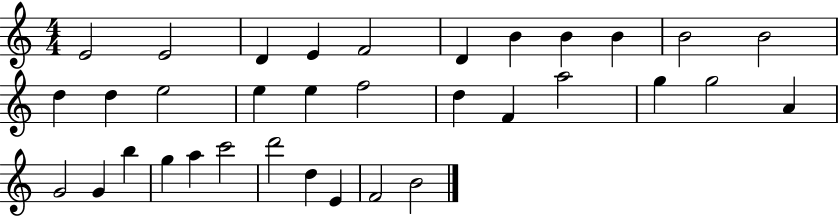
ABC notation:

X:1
T:
M:4/4
L:1/8
K:C
E4 E4 | D2 E2 F4 | D2 B2 B2 B2 | B4 B4 |
d2 d2 e4 | e2 e2 f4 | d2 F2 a4 | g2 g4 A2 |
G4 G2 b2 | g2 a2 c'4 | d'4 d2 E2 | F4 B4 |]